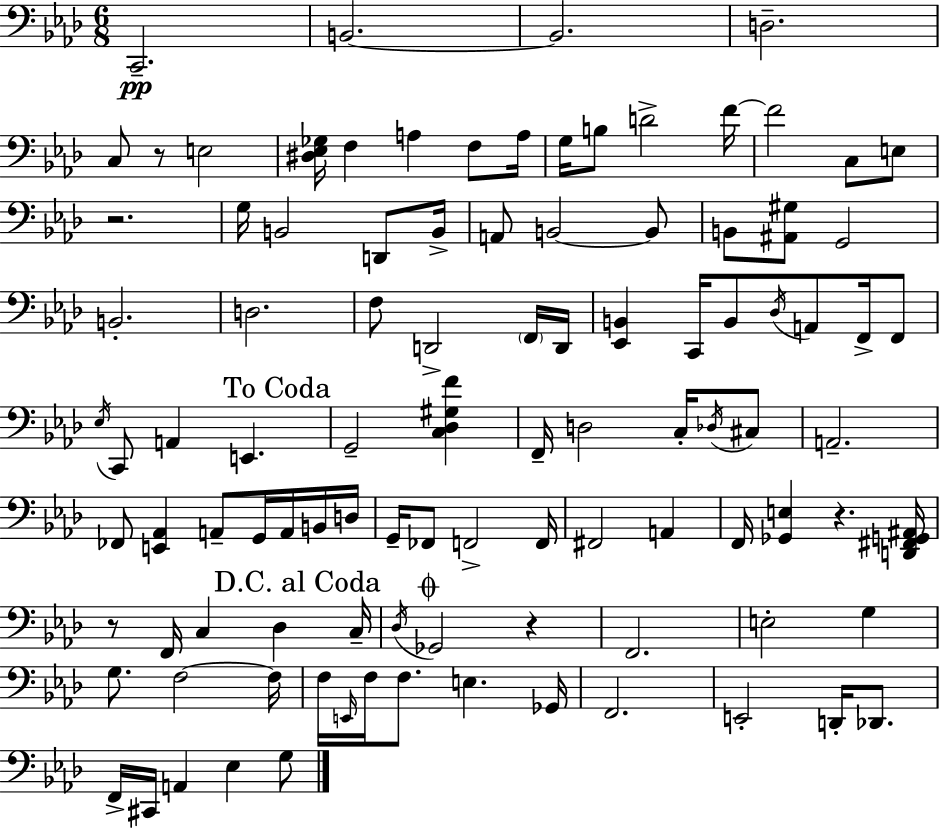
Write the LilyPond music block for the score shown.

{
  \clef bass
  \numericTimeSignature
  \time 6/8
  \key aes \major
  c,2.--\pp | b,2.~ | b,2. | d2.-- | \break c8 r8 e2 | <dis ees ges>16 f4 a4 f8 a16 | g16 b8 d'2-> f'16~ | f'2 c8 e8 | \break r2. | g16 b,2 d,8 b,16-> | a,8 b,2~ b,8 | b,8 <ais, gis>8 g,2 | \break b,2.-. | d2. | f8 d,2-> \parenthesize f,16 d,16 | <ees, b,>4 c,16 b,8 \acciaccatura { des16 } a,8 f,16-> f,8 | \break \acciaccatura { ees16 } c,8 a,4 e,4. | \once \override Score.RehearsalMark.break-visibility = #begin-of-line-invisible \once \override Score.RehearsalMark.self-alignment-X = #RIGHT \mark "To Coda" g,2-- <c des gis f'>4 | f,16-- d2 c16-. \acciaccatura { des16 } cis8 | a,2.-- | \break fes,8 <e, aes,>4 a,8-- g,16 a,16 b,16 d16 | g,16-- fes,8 f,2-> f,16 | fis,2 a,4 | f,16 <ges, e>4 r4. <d, fis, g, ais,>16 | \break r8 f,16 c4 des4 c16-- | \once \override Score.RehearsalMark.break-visibility = #begin-of-line-invisible \once \override Score.RehearsalMark.self-alignment-X = #RIGHT \mark "D.C. al Coda" \acciaccatura { des16 } <>^\markup { \musicglyph "scripts.coda" } ges,2 r4 | f,2. | e2-. g4 | \break g8. f2~ f16 | f16 \grace { e,16 } f16 f8. e4. ges,16 | f,2. | e,2-. d,16-. des,8. | \break f,16-> cis,16 a,4 ees4 g8 | \bar "|."
}